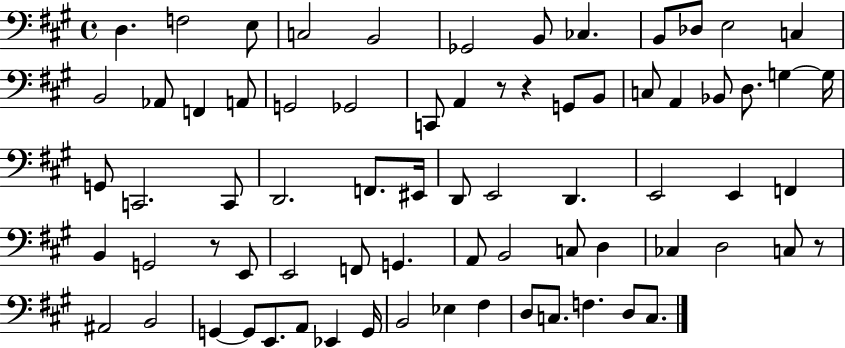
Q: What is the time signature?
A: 4/4